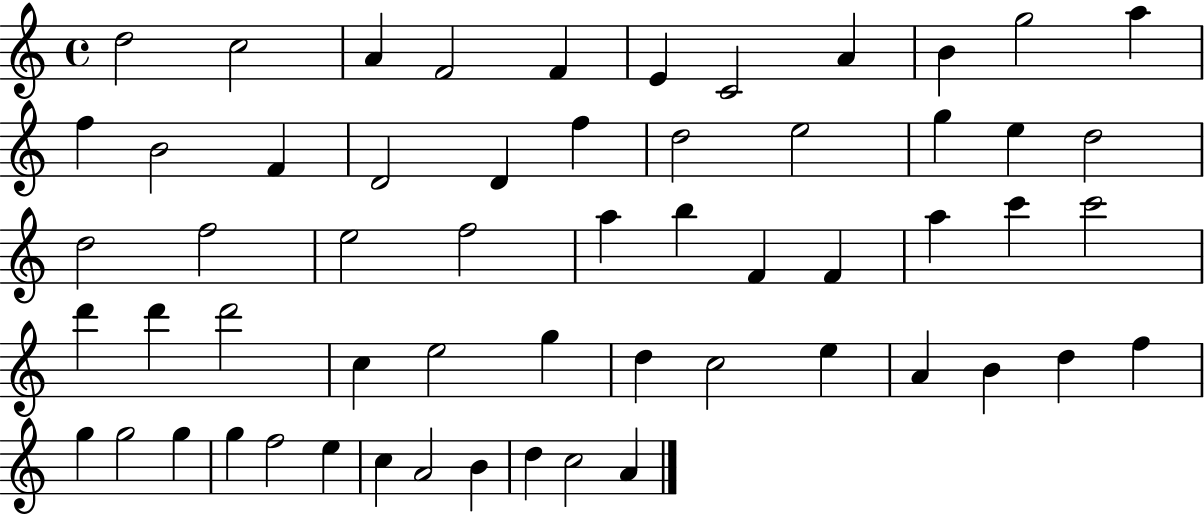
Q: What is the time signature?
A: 4/4